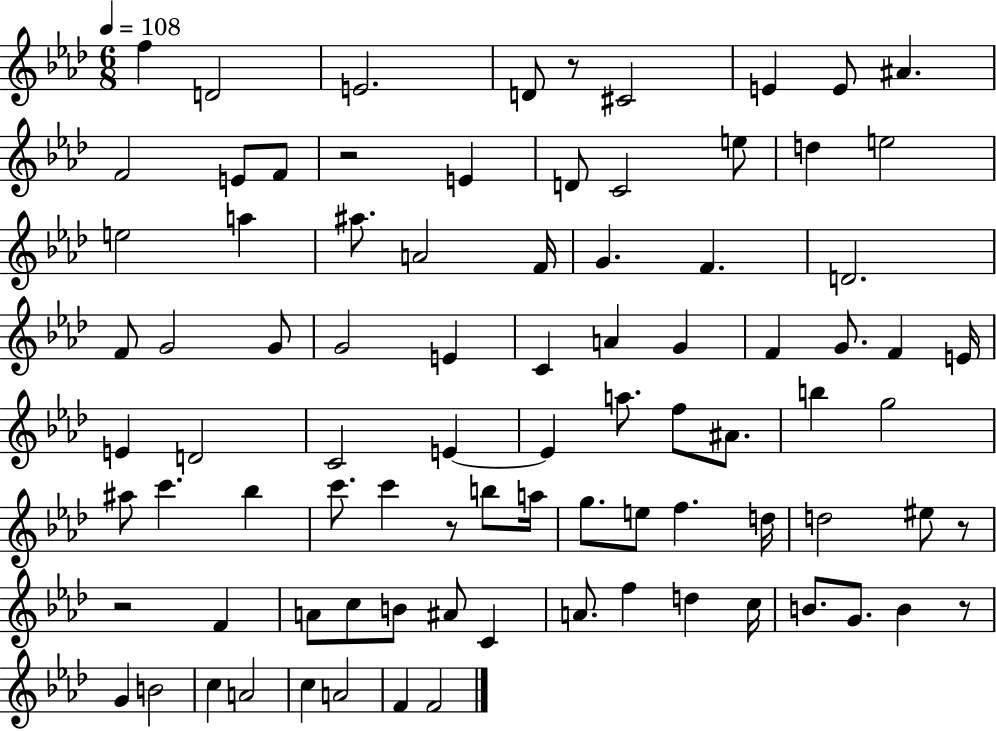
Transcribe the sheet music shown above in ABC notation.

X:1
T:
M:6/8
L:1/8
Q:1/4=108
K:Ab
f2 =D4 | =E6 | =D z ^C4 | =E2 =E ^A3 |
F4 =E F | z4 =E2 | =D C4 =e | =d2 =e4 |
=e4 =a2 | ^a3/2 =A4 F/2 | G3 F3 | =D6 |
F G4 G | G4 =E2 | C2 =A2 G2 | F2 G3/2 F2 =E/2 |
=E2 =D4 | C4 =E2- | =E2 =a3/2 f ^A3/2 | =b2 g4 |
^a c'3 b2 | c'3/2 c'2 z =b =a/2 | g3/2 =e f3 =d/2 | =d4 ^e z |
z4 F2 | =A c =B ^A C2 | =A3/2 f2 =d2 c/2 | =B3/2 G3/2 =B2 z |
G2 =B4 | c2 =A4 | c2 =A4 | F2 F4 |]